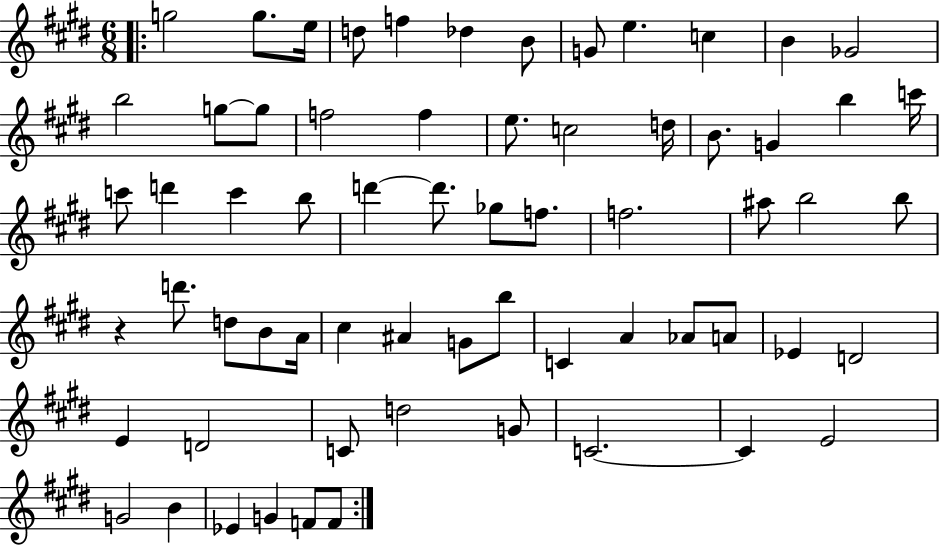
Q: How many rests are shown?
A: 1